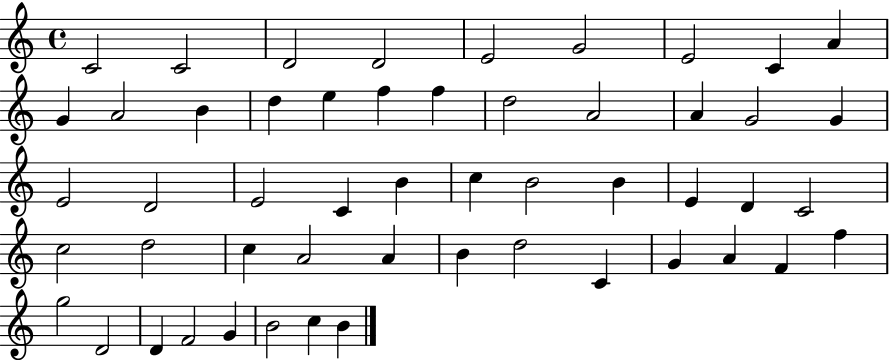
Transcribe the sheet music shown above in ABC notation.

X:1
T:
M:C
L:1/8
K:C
C4 C4 | D4 D4 | E4 G4 | E4 C2 A2 |
G2 A4 B2 | d2 e2 f2 f2 | d4 A4 | A2 G4 G2 |
E4 D4 | E4 C2 B2 | c2 B4 B2 | E2 D2 C4 |
c4 d4 | c2 A4 A2 | B2 d4 C2 | G2 A2 F2 f2 |
g4 D4 | D2 F4 G2 | B4 c2 B2 |]